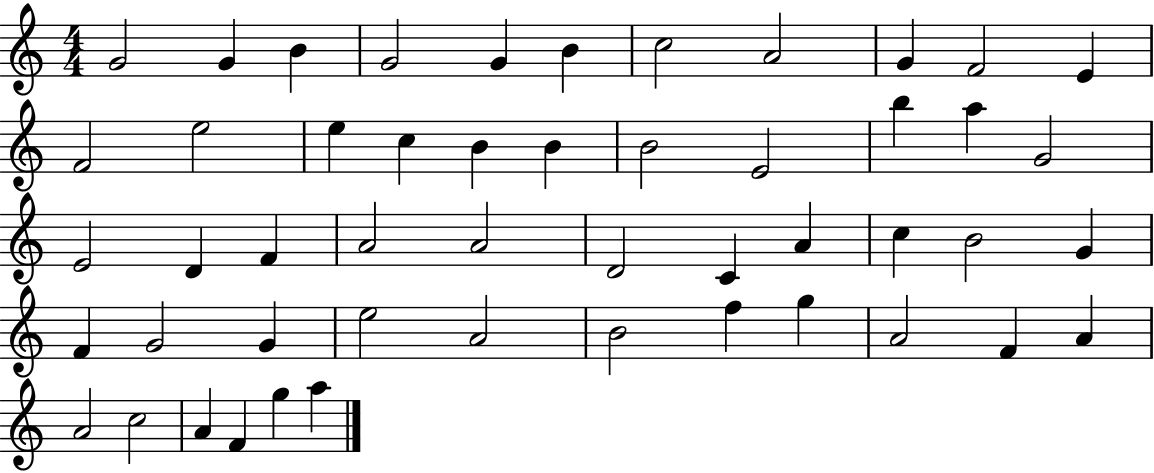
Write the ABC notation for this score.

X:1
T:
M:4/4
L:1/8
K:C
G4 G2 B2 | G4 G2 B2 | c4 A4 | G2 F4 E2 |
F4 e4 | e2 c2 B2 B2 | B4 E4 | b2 a2 G4 |
E4 D2 F2 | A4 A4 | D4 C2 A2 | c2 B4 G2 |
F2 G4 G2 | e4 A4 | B4 f2 g2 | A4 F2 A2 |
A4 c4 | A2 F2 g2 a2 |]